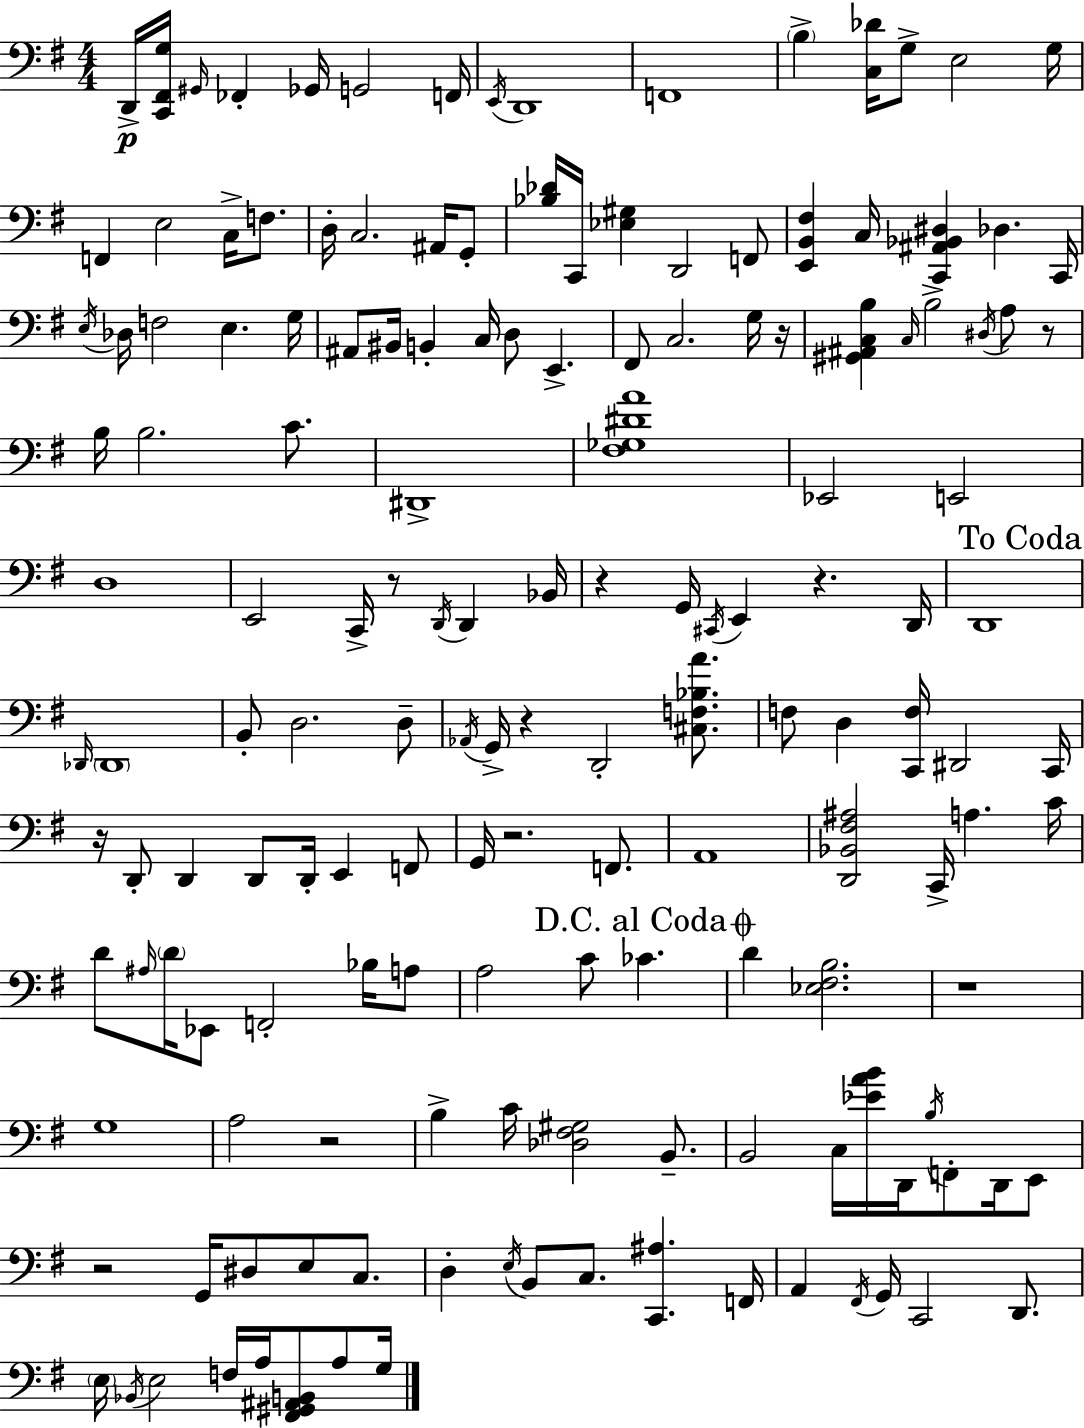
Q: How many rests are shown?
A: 11